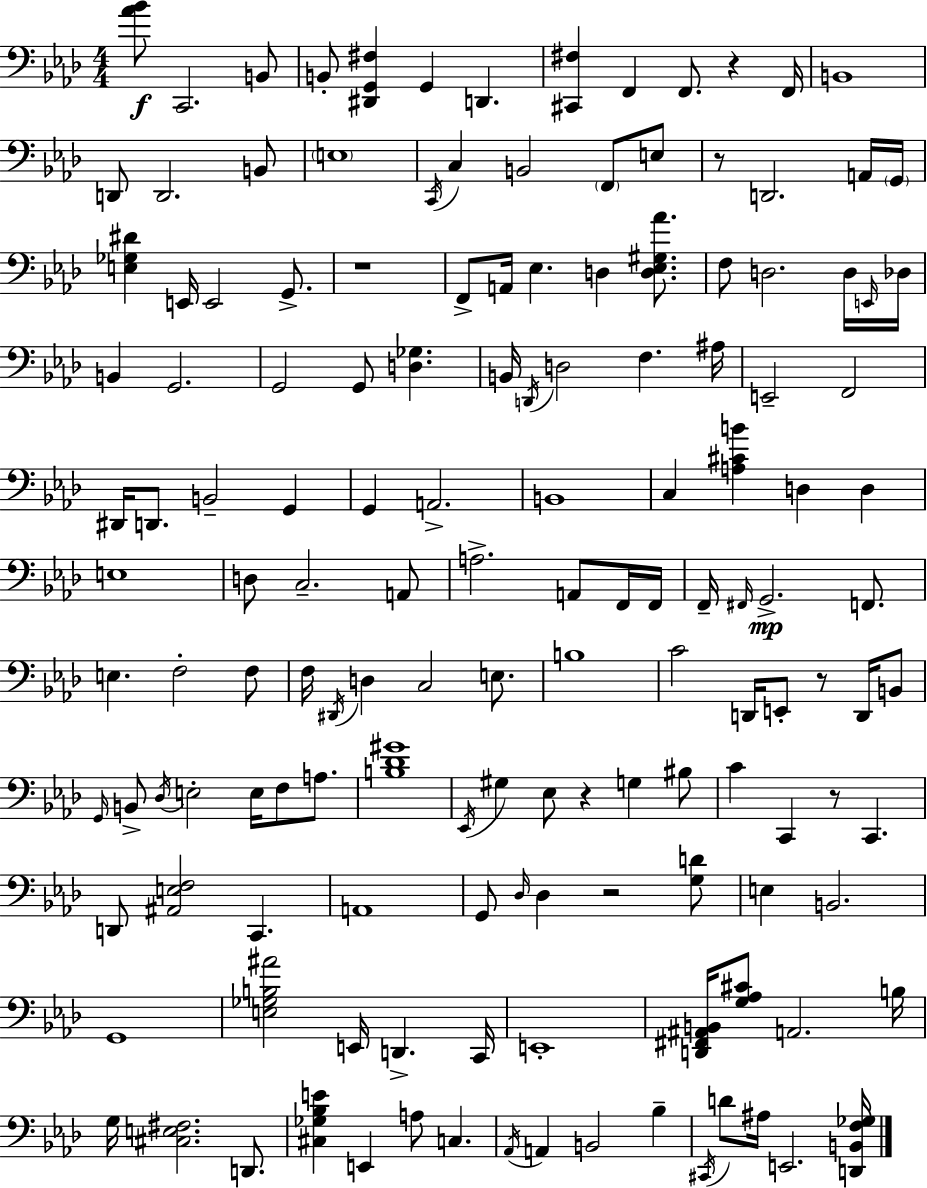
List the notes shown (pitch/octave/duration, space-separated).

[Ab4,Bb4]/e C2/h. B2/e B2/e [D#2,G2,F#3]/q G2/q D2/q. [C#2,F#3]/q F2/q F2/e. R/q F2/s B2/w D2/e D2/h. B2/e E3/w {C2/s} C3/q B2/h F2/e E3/e R/e D2/h. A2/s G2/s [E3,Gb3,D#4]/q E2/s E2/h G2/e. R/w F2/e A2/s Eb3/q. D3/q [D3,Eb3,G#3,Ab4]/e. F3/e D3/h. D3/s {E2/s} Db3/s B2/q G2/h. G2/h G2/e [D3,Gb3]/q. B2/s {D2/s} D3/h F3/q. A#3/s E2/h F2/h D#2/s D2/e. B2/h G2/q G2/q A2/h. B2/w C3/q [A3,C#4,B4]/q D3/q D3/q E3/w D3/e C3/h. A2/e A3/h. A2/e F2/s F2/s F2/s {F#2/s} G2/h. F2/e. E3/q. F3/h F3/e F3/s {D#2/s} D3/q C3/h E3/e. B3/w C4/h D2/s E2/e R/e D2/s B2/e {G2/s} B2/e {Db3/s} E3/h E3/s F3/e A3/e. [B3,Db4,G#4]/w {Eb2/s} G#3/q Eb3/e R/q G3/q B#3/e C4/q C2/q R/e C2/q. D2/e [A#2,E3,F3]/h C2/q. A2/w G2/e {Db3/s} Db3/q R/h [G3,D4]/e E3/q B2/h. G2/w [E3,Gb3,B3,A#4]/h E2/s D2/q. C2/s E2/w [D2,F#2,A#2,B2]/s [G3,Ab3,C#4]/e A2/h. B3/s G3/s [C#3,E3,F#3]/h. D2/e. [C#3,Gb3,Bb3,E4]/q E2/q A3/e C3/q. {Ab2/s} A2/q B2/h Bb3/q {C#2/s} D4/e A#3/s E2/h. [D2,B2,F3,Gb3]/s